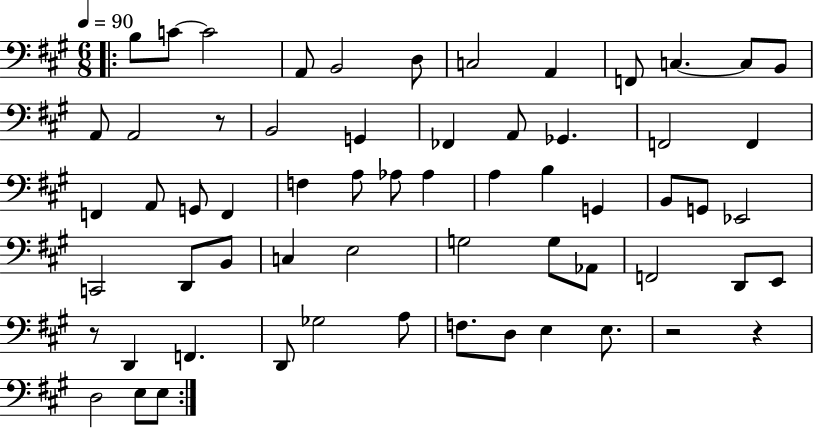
{
  \clef bass
  \numericTimeSignature
  \time 6/8
  \key a \major
  \tempo 4 = 90
  \repeat volta 2 { \bar ".|:" b8 c'8~ c'2 | a,8 b,2 d8 | c2 a,4 | f,8 c4.~ c8 b,8 | \break a,8 a,2 r8 | b,2 g,4 | fes,4 a,8 ges,4. | f,2 f,4 | \break f,4 a,8 g,8 f,4 | f4 a8 aes8 aes4 | a4 b4 g,4 | b,8 g,8 ees,2 | \break c,2 d,8 b,8 | c4 e2 | g2 g8 aes,8 | f,2 d,8 e,8 | \break r8 d,4 f,4. | d,8 ges2 a8 | f8. d8 e4 e8. | r2 r4 | \break d2 e8 e8 | }
}